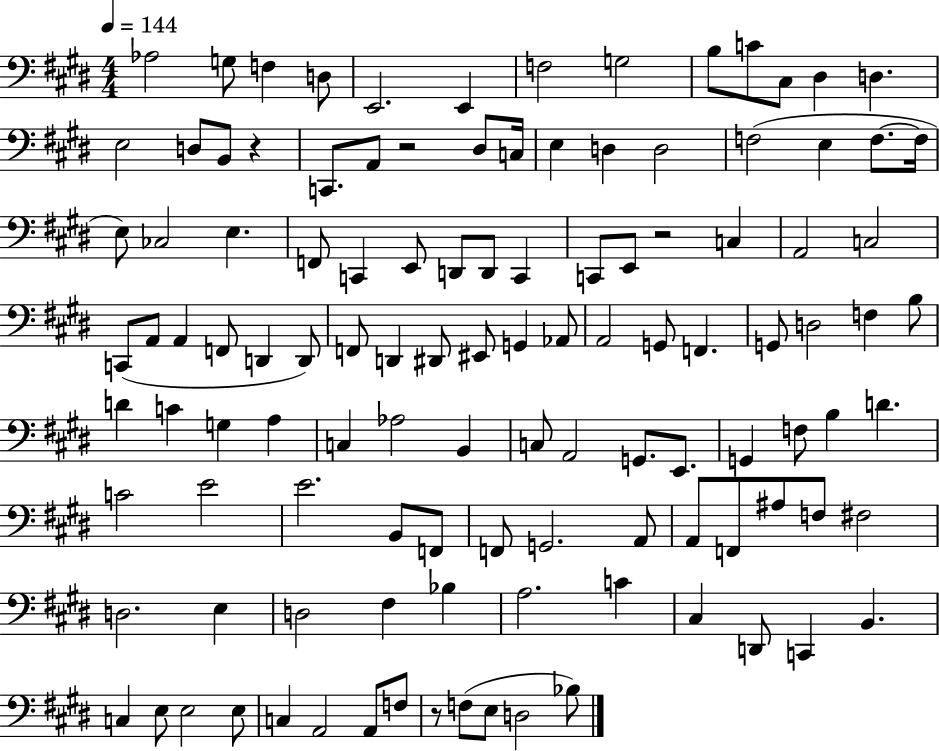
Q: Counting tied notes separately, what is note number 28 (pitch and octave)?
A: E3